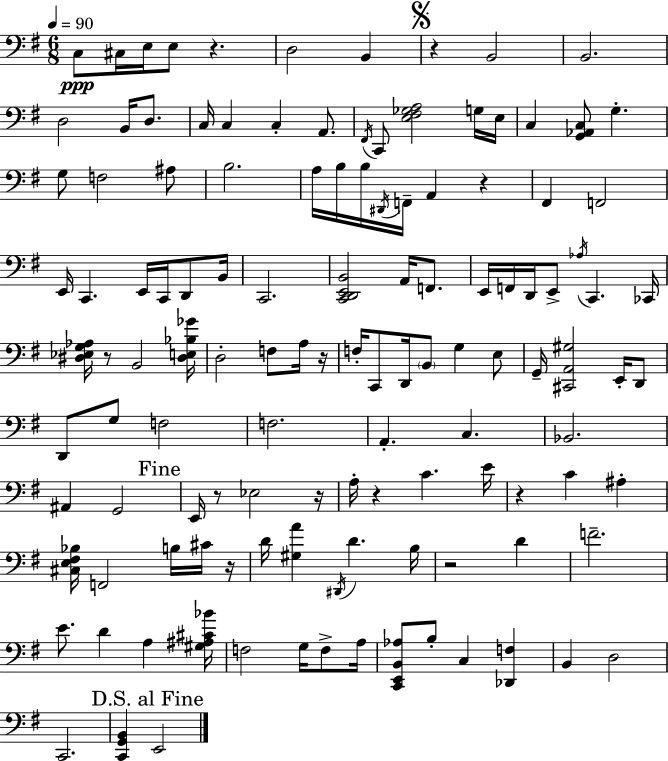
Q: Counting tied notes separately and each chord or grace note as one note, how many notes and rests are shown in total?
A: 123